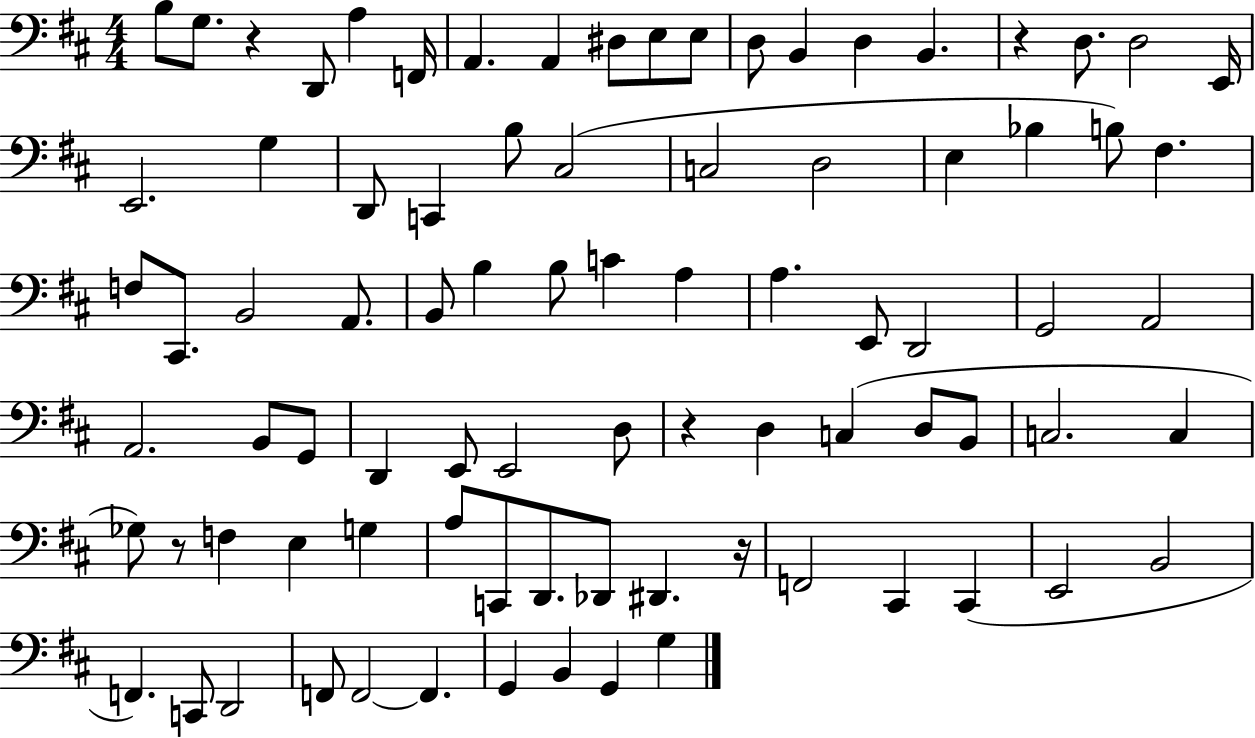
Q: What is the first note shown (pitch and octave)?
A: B3